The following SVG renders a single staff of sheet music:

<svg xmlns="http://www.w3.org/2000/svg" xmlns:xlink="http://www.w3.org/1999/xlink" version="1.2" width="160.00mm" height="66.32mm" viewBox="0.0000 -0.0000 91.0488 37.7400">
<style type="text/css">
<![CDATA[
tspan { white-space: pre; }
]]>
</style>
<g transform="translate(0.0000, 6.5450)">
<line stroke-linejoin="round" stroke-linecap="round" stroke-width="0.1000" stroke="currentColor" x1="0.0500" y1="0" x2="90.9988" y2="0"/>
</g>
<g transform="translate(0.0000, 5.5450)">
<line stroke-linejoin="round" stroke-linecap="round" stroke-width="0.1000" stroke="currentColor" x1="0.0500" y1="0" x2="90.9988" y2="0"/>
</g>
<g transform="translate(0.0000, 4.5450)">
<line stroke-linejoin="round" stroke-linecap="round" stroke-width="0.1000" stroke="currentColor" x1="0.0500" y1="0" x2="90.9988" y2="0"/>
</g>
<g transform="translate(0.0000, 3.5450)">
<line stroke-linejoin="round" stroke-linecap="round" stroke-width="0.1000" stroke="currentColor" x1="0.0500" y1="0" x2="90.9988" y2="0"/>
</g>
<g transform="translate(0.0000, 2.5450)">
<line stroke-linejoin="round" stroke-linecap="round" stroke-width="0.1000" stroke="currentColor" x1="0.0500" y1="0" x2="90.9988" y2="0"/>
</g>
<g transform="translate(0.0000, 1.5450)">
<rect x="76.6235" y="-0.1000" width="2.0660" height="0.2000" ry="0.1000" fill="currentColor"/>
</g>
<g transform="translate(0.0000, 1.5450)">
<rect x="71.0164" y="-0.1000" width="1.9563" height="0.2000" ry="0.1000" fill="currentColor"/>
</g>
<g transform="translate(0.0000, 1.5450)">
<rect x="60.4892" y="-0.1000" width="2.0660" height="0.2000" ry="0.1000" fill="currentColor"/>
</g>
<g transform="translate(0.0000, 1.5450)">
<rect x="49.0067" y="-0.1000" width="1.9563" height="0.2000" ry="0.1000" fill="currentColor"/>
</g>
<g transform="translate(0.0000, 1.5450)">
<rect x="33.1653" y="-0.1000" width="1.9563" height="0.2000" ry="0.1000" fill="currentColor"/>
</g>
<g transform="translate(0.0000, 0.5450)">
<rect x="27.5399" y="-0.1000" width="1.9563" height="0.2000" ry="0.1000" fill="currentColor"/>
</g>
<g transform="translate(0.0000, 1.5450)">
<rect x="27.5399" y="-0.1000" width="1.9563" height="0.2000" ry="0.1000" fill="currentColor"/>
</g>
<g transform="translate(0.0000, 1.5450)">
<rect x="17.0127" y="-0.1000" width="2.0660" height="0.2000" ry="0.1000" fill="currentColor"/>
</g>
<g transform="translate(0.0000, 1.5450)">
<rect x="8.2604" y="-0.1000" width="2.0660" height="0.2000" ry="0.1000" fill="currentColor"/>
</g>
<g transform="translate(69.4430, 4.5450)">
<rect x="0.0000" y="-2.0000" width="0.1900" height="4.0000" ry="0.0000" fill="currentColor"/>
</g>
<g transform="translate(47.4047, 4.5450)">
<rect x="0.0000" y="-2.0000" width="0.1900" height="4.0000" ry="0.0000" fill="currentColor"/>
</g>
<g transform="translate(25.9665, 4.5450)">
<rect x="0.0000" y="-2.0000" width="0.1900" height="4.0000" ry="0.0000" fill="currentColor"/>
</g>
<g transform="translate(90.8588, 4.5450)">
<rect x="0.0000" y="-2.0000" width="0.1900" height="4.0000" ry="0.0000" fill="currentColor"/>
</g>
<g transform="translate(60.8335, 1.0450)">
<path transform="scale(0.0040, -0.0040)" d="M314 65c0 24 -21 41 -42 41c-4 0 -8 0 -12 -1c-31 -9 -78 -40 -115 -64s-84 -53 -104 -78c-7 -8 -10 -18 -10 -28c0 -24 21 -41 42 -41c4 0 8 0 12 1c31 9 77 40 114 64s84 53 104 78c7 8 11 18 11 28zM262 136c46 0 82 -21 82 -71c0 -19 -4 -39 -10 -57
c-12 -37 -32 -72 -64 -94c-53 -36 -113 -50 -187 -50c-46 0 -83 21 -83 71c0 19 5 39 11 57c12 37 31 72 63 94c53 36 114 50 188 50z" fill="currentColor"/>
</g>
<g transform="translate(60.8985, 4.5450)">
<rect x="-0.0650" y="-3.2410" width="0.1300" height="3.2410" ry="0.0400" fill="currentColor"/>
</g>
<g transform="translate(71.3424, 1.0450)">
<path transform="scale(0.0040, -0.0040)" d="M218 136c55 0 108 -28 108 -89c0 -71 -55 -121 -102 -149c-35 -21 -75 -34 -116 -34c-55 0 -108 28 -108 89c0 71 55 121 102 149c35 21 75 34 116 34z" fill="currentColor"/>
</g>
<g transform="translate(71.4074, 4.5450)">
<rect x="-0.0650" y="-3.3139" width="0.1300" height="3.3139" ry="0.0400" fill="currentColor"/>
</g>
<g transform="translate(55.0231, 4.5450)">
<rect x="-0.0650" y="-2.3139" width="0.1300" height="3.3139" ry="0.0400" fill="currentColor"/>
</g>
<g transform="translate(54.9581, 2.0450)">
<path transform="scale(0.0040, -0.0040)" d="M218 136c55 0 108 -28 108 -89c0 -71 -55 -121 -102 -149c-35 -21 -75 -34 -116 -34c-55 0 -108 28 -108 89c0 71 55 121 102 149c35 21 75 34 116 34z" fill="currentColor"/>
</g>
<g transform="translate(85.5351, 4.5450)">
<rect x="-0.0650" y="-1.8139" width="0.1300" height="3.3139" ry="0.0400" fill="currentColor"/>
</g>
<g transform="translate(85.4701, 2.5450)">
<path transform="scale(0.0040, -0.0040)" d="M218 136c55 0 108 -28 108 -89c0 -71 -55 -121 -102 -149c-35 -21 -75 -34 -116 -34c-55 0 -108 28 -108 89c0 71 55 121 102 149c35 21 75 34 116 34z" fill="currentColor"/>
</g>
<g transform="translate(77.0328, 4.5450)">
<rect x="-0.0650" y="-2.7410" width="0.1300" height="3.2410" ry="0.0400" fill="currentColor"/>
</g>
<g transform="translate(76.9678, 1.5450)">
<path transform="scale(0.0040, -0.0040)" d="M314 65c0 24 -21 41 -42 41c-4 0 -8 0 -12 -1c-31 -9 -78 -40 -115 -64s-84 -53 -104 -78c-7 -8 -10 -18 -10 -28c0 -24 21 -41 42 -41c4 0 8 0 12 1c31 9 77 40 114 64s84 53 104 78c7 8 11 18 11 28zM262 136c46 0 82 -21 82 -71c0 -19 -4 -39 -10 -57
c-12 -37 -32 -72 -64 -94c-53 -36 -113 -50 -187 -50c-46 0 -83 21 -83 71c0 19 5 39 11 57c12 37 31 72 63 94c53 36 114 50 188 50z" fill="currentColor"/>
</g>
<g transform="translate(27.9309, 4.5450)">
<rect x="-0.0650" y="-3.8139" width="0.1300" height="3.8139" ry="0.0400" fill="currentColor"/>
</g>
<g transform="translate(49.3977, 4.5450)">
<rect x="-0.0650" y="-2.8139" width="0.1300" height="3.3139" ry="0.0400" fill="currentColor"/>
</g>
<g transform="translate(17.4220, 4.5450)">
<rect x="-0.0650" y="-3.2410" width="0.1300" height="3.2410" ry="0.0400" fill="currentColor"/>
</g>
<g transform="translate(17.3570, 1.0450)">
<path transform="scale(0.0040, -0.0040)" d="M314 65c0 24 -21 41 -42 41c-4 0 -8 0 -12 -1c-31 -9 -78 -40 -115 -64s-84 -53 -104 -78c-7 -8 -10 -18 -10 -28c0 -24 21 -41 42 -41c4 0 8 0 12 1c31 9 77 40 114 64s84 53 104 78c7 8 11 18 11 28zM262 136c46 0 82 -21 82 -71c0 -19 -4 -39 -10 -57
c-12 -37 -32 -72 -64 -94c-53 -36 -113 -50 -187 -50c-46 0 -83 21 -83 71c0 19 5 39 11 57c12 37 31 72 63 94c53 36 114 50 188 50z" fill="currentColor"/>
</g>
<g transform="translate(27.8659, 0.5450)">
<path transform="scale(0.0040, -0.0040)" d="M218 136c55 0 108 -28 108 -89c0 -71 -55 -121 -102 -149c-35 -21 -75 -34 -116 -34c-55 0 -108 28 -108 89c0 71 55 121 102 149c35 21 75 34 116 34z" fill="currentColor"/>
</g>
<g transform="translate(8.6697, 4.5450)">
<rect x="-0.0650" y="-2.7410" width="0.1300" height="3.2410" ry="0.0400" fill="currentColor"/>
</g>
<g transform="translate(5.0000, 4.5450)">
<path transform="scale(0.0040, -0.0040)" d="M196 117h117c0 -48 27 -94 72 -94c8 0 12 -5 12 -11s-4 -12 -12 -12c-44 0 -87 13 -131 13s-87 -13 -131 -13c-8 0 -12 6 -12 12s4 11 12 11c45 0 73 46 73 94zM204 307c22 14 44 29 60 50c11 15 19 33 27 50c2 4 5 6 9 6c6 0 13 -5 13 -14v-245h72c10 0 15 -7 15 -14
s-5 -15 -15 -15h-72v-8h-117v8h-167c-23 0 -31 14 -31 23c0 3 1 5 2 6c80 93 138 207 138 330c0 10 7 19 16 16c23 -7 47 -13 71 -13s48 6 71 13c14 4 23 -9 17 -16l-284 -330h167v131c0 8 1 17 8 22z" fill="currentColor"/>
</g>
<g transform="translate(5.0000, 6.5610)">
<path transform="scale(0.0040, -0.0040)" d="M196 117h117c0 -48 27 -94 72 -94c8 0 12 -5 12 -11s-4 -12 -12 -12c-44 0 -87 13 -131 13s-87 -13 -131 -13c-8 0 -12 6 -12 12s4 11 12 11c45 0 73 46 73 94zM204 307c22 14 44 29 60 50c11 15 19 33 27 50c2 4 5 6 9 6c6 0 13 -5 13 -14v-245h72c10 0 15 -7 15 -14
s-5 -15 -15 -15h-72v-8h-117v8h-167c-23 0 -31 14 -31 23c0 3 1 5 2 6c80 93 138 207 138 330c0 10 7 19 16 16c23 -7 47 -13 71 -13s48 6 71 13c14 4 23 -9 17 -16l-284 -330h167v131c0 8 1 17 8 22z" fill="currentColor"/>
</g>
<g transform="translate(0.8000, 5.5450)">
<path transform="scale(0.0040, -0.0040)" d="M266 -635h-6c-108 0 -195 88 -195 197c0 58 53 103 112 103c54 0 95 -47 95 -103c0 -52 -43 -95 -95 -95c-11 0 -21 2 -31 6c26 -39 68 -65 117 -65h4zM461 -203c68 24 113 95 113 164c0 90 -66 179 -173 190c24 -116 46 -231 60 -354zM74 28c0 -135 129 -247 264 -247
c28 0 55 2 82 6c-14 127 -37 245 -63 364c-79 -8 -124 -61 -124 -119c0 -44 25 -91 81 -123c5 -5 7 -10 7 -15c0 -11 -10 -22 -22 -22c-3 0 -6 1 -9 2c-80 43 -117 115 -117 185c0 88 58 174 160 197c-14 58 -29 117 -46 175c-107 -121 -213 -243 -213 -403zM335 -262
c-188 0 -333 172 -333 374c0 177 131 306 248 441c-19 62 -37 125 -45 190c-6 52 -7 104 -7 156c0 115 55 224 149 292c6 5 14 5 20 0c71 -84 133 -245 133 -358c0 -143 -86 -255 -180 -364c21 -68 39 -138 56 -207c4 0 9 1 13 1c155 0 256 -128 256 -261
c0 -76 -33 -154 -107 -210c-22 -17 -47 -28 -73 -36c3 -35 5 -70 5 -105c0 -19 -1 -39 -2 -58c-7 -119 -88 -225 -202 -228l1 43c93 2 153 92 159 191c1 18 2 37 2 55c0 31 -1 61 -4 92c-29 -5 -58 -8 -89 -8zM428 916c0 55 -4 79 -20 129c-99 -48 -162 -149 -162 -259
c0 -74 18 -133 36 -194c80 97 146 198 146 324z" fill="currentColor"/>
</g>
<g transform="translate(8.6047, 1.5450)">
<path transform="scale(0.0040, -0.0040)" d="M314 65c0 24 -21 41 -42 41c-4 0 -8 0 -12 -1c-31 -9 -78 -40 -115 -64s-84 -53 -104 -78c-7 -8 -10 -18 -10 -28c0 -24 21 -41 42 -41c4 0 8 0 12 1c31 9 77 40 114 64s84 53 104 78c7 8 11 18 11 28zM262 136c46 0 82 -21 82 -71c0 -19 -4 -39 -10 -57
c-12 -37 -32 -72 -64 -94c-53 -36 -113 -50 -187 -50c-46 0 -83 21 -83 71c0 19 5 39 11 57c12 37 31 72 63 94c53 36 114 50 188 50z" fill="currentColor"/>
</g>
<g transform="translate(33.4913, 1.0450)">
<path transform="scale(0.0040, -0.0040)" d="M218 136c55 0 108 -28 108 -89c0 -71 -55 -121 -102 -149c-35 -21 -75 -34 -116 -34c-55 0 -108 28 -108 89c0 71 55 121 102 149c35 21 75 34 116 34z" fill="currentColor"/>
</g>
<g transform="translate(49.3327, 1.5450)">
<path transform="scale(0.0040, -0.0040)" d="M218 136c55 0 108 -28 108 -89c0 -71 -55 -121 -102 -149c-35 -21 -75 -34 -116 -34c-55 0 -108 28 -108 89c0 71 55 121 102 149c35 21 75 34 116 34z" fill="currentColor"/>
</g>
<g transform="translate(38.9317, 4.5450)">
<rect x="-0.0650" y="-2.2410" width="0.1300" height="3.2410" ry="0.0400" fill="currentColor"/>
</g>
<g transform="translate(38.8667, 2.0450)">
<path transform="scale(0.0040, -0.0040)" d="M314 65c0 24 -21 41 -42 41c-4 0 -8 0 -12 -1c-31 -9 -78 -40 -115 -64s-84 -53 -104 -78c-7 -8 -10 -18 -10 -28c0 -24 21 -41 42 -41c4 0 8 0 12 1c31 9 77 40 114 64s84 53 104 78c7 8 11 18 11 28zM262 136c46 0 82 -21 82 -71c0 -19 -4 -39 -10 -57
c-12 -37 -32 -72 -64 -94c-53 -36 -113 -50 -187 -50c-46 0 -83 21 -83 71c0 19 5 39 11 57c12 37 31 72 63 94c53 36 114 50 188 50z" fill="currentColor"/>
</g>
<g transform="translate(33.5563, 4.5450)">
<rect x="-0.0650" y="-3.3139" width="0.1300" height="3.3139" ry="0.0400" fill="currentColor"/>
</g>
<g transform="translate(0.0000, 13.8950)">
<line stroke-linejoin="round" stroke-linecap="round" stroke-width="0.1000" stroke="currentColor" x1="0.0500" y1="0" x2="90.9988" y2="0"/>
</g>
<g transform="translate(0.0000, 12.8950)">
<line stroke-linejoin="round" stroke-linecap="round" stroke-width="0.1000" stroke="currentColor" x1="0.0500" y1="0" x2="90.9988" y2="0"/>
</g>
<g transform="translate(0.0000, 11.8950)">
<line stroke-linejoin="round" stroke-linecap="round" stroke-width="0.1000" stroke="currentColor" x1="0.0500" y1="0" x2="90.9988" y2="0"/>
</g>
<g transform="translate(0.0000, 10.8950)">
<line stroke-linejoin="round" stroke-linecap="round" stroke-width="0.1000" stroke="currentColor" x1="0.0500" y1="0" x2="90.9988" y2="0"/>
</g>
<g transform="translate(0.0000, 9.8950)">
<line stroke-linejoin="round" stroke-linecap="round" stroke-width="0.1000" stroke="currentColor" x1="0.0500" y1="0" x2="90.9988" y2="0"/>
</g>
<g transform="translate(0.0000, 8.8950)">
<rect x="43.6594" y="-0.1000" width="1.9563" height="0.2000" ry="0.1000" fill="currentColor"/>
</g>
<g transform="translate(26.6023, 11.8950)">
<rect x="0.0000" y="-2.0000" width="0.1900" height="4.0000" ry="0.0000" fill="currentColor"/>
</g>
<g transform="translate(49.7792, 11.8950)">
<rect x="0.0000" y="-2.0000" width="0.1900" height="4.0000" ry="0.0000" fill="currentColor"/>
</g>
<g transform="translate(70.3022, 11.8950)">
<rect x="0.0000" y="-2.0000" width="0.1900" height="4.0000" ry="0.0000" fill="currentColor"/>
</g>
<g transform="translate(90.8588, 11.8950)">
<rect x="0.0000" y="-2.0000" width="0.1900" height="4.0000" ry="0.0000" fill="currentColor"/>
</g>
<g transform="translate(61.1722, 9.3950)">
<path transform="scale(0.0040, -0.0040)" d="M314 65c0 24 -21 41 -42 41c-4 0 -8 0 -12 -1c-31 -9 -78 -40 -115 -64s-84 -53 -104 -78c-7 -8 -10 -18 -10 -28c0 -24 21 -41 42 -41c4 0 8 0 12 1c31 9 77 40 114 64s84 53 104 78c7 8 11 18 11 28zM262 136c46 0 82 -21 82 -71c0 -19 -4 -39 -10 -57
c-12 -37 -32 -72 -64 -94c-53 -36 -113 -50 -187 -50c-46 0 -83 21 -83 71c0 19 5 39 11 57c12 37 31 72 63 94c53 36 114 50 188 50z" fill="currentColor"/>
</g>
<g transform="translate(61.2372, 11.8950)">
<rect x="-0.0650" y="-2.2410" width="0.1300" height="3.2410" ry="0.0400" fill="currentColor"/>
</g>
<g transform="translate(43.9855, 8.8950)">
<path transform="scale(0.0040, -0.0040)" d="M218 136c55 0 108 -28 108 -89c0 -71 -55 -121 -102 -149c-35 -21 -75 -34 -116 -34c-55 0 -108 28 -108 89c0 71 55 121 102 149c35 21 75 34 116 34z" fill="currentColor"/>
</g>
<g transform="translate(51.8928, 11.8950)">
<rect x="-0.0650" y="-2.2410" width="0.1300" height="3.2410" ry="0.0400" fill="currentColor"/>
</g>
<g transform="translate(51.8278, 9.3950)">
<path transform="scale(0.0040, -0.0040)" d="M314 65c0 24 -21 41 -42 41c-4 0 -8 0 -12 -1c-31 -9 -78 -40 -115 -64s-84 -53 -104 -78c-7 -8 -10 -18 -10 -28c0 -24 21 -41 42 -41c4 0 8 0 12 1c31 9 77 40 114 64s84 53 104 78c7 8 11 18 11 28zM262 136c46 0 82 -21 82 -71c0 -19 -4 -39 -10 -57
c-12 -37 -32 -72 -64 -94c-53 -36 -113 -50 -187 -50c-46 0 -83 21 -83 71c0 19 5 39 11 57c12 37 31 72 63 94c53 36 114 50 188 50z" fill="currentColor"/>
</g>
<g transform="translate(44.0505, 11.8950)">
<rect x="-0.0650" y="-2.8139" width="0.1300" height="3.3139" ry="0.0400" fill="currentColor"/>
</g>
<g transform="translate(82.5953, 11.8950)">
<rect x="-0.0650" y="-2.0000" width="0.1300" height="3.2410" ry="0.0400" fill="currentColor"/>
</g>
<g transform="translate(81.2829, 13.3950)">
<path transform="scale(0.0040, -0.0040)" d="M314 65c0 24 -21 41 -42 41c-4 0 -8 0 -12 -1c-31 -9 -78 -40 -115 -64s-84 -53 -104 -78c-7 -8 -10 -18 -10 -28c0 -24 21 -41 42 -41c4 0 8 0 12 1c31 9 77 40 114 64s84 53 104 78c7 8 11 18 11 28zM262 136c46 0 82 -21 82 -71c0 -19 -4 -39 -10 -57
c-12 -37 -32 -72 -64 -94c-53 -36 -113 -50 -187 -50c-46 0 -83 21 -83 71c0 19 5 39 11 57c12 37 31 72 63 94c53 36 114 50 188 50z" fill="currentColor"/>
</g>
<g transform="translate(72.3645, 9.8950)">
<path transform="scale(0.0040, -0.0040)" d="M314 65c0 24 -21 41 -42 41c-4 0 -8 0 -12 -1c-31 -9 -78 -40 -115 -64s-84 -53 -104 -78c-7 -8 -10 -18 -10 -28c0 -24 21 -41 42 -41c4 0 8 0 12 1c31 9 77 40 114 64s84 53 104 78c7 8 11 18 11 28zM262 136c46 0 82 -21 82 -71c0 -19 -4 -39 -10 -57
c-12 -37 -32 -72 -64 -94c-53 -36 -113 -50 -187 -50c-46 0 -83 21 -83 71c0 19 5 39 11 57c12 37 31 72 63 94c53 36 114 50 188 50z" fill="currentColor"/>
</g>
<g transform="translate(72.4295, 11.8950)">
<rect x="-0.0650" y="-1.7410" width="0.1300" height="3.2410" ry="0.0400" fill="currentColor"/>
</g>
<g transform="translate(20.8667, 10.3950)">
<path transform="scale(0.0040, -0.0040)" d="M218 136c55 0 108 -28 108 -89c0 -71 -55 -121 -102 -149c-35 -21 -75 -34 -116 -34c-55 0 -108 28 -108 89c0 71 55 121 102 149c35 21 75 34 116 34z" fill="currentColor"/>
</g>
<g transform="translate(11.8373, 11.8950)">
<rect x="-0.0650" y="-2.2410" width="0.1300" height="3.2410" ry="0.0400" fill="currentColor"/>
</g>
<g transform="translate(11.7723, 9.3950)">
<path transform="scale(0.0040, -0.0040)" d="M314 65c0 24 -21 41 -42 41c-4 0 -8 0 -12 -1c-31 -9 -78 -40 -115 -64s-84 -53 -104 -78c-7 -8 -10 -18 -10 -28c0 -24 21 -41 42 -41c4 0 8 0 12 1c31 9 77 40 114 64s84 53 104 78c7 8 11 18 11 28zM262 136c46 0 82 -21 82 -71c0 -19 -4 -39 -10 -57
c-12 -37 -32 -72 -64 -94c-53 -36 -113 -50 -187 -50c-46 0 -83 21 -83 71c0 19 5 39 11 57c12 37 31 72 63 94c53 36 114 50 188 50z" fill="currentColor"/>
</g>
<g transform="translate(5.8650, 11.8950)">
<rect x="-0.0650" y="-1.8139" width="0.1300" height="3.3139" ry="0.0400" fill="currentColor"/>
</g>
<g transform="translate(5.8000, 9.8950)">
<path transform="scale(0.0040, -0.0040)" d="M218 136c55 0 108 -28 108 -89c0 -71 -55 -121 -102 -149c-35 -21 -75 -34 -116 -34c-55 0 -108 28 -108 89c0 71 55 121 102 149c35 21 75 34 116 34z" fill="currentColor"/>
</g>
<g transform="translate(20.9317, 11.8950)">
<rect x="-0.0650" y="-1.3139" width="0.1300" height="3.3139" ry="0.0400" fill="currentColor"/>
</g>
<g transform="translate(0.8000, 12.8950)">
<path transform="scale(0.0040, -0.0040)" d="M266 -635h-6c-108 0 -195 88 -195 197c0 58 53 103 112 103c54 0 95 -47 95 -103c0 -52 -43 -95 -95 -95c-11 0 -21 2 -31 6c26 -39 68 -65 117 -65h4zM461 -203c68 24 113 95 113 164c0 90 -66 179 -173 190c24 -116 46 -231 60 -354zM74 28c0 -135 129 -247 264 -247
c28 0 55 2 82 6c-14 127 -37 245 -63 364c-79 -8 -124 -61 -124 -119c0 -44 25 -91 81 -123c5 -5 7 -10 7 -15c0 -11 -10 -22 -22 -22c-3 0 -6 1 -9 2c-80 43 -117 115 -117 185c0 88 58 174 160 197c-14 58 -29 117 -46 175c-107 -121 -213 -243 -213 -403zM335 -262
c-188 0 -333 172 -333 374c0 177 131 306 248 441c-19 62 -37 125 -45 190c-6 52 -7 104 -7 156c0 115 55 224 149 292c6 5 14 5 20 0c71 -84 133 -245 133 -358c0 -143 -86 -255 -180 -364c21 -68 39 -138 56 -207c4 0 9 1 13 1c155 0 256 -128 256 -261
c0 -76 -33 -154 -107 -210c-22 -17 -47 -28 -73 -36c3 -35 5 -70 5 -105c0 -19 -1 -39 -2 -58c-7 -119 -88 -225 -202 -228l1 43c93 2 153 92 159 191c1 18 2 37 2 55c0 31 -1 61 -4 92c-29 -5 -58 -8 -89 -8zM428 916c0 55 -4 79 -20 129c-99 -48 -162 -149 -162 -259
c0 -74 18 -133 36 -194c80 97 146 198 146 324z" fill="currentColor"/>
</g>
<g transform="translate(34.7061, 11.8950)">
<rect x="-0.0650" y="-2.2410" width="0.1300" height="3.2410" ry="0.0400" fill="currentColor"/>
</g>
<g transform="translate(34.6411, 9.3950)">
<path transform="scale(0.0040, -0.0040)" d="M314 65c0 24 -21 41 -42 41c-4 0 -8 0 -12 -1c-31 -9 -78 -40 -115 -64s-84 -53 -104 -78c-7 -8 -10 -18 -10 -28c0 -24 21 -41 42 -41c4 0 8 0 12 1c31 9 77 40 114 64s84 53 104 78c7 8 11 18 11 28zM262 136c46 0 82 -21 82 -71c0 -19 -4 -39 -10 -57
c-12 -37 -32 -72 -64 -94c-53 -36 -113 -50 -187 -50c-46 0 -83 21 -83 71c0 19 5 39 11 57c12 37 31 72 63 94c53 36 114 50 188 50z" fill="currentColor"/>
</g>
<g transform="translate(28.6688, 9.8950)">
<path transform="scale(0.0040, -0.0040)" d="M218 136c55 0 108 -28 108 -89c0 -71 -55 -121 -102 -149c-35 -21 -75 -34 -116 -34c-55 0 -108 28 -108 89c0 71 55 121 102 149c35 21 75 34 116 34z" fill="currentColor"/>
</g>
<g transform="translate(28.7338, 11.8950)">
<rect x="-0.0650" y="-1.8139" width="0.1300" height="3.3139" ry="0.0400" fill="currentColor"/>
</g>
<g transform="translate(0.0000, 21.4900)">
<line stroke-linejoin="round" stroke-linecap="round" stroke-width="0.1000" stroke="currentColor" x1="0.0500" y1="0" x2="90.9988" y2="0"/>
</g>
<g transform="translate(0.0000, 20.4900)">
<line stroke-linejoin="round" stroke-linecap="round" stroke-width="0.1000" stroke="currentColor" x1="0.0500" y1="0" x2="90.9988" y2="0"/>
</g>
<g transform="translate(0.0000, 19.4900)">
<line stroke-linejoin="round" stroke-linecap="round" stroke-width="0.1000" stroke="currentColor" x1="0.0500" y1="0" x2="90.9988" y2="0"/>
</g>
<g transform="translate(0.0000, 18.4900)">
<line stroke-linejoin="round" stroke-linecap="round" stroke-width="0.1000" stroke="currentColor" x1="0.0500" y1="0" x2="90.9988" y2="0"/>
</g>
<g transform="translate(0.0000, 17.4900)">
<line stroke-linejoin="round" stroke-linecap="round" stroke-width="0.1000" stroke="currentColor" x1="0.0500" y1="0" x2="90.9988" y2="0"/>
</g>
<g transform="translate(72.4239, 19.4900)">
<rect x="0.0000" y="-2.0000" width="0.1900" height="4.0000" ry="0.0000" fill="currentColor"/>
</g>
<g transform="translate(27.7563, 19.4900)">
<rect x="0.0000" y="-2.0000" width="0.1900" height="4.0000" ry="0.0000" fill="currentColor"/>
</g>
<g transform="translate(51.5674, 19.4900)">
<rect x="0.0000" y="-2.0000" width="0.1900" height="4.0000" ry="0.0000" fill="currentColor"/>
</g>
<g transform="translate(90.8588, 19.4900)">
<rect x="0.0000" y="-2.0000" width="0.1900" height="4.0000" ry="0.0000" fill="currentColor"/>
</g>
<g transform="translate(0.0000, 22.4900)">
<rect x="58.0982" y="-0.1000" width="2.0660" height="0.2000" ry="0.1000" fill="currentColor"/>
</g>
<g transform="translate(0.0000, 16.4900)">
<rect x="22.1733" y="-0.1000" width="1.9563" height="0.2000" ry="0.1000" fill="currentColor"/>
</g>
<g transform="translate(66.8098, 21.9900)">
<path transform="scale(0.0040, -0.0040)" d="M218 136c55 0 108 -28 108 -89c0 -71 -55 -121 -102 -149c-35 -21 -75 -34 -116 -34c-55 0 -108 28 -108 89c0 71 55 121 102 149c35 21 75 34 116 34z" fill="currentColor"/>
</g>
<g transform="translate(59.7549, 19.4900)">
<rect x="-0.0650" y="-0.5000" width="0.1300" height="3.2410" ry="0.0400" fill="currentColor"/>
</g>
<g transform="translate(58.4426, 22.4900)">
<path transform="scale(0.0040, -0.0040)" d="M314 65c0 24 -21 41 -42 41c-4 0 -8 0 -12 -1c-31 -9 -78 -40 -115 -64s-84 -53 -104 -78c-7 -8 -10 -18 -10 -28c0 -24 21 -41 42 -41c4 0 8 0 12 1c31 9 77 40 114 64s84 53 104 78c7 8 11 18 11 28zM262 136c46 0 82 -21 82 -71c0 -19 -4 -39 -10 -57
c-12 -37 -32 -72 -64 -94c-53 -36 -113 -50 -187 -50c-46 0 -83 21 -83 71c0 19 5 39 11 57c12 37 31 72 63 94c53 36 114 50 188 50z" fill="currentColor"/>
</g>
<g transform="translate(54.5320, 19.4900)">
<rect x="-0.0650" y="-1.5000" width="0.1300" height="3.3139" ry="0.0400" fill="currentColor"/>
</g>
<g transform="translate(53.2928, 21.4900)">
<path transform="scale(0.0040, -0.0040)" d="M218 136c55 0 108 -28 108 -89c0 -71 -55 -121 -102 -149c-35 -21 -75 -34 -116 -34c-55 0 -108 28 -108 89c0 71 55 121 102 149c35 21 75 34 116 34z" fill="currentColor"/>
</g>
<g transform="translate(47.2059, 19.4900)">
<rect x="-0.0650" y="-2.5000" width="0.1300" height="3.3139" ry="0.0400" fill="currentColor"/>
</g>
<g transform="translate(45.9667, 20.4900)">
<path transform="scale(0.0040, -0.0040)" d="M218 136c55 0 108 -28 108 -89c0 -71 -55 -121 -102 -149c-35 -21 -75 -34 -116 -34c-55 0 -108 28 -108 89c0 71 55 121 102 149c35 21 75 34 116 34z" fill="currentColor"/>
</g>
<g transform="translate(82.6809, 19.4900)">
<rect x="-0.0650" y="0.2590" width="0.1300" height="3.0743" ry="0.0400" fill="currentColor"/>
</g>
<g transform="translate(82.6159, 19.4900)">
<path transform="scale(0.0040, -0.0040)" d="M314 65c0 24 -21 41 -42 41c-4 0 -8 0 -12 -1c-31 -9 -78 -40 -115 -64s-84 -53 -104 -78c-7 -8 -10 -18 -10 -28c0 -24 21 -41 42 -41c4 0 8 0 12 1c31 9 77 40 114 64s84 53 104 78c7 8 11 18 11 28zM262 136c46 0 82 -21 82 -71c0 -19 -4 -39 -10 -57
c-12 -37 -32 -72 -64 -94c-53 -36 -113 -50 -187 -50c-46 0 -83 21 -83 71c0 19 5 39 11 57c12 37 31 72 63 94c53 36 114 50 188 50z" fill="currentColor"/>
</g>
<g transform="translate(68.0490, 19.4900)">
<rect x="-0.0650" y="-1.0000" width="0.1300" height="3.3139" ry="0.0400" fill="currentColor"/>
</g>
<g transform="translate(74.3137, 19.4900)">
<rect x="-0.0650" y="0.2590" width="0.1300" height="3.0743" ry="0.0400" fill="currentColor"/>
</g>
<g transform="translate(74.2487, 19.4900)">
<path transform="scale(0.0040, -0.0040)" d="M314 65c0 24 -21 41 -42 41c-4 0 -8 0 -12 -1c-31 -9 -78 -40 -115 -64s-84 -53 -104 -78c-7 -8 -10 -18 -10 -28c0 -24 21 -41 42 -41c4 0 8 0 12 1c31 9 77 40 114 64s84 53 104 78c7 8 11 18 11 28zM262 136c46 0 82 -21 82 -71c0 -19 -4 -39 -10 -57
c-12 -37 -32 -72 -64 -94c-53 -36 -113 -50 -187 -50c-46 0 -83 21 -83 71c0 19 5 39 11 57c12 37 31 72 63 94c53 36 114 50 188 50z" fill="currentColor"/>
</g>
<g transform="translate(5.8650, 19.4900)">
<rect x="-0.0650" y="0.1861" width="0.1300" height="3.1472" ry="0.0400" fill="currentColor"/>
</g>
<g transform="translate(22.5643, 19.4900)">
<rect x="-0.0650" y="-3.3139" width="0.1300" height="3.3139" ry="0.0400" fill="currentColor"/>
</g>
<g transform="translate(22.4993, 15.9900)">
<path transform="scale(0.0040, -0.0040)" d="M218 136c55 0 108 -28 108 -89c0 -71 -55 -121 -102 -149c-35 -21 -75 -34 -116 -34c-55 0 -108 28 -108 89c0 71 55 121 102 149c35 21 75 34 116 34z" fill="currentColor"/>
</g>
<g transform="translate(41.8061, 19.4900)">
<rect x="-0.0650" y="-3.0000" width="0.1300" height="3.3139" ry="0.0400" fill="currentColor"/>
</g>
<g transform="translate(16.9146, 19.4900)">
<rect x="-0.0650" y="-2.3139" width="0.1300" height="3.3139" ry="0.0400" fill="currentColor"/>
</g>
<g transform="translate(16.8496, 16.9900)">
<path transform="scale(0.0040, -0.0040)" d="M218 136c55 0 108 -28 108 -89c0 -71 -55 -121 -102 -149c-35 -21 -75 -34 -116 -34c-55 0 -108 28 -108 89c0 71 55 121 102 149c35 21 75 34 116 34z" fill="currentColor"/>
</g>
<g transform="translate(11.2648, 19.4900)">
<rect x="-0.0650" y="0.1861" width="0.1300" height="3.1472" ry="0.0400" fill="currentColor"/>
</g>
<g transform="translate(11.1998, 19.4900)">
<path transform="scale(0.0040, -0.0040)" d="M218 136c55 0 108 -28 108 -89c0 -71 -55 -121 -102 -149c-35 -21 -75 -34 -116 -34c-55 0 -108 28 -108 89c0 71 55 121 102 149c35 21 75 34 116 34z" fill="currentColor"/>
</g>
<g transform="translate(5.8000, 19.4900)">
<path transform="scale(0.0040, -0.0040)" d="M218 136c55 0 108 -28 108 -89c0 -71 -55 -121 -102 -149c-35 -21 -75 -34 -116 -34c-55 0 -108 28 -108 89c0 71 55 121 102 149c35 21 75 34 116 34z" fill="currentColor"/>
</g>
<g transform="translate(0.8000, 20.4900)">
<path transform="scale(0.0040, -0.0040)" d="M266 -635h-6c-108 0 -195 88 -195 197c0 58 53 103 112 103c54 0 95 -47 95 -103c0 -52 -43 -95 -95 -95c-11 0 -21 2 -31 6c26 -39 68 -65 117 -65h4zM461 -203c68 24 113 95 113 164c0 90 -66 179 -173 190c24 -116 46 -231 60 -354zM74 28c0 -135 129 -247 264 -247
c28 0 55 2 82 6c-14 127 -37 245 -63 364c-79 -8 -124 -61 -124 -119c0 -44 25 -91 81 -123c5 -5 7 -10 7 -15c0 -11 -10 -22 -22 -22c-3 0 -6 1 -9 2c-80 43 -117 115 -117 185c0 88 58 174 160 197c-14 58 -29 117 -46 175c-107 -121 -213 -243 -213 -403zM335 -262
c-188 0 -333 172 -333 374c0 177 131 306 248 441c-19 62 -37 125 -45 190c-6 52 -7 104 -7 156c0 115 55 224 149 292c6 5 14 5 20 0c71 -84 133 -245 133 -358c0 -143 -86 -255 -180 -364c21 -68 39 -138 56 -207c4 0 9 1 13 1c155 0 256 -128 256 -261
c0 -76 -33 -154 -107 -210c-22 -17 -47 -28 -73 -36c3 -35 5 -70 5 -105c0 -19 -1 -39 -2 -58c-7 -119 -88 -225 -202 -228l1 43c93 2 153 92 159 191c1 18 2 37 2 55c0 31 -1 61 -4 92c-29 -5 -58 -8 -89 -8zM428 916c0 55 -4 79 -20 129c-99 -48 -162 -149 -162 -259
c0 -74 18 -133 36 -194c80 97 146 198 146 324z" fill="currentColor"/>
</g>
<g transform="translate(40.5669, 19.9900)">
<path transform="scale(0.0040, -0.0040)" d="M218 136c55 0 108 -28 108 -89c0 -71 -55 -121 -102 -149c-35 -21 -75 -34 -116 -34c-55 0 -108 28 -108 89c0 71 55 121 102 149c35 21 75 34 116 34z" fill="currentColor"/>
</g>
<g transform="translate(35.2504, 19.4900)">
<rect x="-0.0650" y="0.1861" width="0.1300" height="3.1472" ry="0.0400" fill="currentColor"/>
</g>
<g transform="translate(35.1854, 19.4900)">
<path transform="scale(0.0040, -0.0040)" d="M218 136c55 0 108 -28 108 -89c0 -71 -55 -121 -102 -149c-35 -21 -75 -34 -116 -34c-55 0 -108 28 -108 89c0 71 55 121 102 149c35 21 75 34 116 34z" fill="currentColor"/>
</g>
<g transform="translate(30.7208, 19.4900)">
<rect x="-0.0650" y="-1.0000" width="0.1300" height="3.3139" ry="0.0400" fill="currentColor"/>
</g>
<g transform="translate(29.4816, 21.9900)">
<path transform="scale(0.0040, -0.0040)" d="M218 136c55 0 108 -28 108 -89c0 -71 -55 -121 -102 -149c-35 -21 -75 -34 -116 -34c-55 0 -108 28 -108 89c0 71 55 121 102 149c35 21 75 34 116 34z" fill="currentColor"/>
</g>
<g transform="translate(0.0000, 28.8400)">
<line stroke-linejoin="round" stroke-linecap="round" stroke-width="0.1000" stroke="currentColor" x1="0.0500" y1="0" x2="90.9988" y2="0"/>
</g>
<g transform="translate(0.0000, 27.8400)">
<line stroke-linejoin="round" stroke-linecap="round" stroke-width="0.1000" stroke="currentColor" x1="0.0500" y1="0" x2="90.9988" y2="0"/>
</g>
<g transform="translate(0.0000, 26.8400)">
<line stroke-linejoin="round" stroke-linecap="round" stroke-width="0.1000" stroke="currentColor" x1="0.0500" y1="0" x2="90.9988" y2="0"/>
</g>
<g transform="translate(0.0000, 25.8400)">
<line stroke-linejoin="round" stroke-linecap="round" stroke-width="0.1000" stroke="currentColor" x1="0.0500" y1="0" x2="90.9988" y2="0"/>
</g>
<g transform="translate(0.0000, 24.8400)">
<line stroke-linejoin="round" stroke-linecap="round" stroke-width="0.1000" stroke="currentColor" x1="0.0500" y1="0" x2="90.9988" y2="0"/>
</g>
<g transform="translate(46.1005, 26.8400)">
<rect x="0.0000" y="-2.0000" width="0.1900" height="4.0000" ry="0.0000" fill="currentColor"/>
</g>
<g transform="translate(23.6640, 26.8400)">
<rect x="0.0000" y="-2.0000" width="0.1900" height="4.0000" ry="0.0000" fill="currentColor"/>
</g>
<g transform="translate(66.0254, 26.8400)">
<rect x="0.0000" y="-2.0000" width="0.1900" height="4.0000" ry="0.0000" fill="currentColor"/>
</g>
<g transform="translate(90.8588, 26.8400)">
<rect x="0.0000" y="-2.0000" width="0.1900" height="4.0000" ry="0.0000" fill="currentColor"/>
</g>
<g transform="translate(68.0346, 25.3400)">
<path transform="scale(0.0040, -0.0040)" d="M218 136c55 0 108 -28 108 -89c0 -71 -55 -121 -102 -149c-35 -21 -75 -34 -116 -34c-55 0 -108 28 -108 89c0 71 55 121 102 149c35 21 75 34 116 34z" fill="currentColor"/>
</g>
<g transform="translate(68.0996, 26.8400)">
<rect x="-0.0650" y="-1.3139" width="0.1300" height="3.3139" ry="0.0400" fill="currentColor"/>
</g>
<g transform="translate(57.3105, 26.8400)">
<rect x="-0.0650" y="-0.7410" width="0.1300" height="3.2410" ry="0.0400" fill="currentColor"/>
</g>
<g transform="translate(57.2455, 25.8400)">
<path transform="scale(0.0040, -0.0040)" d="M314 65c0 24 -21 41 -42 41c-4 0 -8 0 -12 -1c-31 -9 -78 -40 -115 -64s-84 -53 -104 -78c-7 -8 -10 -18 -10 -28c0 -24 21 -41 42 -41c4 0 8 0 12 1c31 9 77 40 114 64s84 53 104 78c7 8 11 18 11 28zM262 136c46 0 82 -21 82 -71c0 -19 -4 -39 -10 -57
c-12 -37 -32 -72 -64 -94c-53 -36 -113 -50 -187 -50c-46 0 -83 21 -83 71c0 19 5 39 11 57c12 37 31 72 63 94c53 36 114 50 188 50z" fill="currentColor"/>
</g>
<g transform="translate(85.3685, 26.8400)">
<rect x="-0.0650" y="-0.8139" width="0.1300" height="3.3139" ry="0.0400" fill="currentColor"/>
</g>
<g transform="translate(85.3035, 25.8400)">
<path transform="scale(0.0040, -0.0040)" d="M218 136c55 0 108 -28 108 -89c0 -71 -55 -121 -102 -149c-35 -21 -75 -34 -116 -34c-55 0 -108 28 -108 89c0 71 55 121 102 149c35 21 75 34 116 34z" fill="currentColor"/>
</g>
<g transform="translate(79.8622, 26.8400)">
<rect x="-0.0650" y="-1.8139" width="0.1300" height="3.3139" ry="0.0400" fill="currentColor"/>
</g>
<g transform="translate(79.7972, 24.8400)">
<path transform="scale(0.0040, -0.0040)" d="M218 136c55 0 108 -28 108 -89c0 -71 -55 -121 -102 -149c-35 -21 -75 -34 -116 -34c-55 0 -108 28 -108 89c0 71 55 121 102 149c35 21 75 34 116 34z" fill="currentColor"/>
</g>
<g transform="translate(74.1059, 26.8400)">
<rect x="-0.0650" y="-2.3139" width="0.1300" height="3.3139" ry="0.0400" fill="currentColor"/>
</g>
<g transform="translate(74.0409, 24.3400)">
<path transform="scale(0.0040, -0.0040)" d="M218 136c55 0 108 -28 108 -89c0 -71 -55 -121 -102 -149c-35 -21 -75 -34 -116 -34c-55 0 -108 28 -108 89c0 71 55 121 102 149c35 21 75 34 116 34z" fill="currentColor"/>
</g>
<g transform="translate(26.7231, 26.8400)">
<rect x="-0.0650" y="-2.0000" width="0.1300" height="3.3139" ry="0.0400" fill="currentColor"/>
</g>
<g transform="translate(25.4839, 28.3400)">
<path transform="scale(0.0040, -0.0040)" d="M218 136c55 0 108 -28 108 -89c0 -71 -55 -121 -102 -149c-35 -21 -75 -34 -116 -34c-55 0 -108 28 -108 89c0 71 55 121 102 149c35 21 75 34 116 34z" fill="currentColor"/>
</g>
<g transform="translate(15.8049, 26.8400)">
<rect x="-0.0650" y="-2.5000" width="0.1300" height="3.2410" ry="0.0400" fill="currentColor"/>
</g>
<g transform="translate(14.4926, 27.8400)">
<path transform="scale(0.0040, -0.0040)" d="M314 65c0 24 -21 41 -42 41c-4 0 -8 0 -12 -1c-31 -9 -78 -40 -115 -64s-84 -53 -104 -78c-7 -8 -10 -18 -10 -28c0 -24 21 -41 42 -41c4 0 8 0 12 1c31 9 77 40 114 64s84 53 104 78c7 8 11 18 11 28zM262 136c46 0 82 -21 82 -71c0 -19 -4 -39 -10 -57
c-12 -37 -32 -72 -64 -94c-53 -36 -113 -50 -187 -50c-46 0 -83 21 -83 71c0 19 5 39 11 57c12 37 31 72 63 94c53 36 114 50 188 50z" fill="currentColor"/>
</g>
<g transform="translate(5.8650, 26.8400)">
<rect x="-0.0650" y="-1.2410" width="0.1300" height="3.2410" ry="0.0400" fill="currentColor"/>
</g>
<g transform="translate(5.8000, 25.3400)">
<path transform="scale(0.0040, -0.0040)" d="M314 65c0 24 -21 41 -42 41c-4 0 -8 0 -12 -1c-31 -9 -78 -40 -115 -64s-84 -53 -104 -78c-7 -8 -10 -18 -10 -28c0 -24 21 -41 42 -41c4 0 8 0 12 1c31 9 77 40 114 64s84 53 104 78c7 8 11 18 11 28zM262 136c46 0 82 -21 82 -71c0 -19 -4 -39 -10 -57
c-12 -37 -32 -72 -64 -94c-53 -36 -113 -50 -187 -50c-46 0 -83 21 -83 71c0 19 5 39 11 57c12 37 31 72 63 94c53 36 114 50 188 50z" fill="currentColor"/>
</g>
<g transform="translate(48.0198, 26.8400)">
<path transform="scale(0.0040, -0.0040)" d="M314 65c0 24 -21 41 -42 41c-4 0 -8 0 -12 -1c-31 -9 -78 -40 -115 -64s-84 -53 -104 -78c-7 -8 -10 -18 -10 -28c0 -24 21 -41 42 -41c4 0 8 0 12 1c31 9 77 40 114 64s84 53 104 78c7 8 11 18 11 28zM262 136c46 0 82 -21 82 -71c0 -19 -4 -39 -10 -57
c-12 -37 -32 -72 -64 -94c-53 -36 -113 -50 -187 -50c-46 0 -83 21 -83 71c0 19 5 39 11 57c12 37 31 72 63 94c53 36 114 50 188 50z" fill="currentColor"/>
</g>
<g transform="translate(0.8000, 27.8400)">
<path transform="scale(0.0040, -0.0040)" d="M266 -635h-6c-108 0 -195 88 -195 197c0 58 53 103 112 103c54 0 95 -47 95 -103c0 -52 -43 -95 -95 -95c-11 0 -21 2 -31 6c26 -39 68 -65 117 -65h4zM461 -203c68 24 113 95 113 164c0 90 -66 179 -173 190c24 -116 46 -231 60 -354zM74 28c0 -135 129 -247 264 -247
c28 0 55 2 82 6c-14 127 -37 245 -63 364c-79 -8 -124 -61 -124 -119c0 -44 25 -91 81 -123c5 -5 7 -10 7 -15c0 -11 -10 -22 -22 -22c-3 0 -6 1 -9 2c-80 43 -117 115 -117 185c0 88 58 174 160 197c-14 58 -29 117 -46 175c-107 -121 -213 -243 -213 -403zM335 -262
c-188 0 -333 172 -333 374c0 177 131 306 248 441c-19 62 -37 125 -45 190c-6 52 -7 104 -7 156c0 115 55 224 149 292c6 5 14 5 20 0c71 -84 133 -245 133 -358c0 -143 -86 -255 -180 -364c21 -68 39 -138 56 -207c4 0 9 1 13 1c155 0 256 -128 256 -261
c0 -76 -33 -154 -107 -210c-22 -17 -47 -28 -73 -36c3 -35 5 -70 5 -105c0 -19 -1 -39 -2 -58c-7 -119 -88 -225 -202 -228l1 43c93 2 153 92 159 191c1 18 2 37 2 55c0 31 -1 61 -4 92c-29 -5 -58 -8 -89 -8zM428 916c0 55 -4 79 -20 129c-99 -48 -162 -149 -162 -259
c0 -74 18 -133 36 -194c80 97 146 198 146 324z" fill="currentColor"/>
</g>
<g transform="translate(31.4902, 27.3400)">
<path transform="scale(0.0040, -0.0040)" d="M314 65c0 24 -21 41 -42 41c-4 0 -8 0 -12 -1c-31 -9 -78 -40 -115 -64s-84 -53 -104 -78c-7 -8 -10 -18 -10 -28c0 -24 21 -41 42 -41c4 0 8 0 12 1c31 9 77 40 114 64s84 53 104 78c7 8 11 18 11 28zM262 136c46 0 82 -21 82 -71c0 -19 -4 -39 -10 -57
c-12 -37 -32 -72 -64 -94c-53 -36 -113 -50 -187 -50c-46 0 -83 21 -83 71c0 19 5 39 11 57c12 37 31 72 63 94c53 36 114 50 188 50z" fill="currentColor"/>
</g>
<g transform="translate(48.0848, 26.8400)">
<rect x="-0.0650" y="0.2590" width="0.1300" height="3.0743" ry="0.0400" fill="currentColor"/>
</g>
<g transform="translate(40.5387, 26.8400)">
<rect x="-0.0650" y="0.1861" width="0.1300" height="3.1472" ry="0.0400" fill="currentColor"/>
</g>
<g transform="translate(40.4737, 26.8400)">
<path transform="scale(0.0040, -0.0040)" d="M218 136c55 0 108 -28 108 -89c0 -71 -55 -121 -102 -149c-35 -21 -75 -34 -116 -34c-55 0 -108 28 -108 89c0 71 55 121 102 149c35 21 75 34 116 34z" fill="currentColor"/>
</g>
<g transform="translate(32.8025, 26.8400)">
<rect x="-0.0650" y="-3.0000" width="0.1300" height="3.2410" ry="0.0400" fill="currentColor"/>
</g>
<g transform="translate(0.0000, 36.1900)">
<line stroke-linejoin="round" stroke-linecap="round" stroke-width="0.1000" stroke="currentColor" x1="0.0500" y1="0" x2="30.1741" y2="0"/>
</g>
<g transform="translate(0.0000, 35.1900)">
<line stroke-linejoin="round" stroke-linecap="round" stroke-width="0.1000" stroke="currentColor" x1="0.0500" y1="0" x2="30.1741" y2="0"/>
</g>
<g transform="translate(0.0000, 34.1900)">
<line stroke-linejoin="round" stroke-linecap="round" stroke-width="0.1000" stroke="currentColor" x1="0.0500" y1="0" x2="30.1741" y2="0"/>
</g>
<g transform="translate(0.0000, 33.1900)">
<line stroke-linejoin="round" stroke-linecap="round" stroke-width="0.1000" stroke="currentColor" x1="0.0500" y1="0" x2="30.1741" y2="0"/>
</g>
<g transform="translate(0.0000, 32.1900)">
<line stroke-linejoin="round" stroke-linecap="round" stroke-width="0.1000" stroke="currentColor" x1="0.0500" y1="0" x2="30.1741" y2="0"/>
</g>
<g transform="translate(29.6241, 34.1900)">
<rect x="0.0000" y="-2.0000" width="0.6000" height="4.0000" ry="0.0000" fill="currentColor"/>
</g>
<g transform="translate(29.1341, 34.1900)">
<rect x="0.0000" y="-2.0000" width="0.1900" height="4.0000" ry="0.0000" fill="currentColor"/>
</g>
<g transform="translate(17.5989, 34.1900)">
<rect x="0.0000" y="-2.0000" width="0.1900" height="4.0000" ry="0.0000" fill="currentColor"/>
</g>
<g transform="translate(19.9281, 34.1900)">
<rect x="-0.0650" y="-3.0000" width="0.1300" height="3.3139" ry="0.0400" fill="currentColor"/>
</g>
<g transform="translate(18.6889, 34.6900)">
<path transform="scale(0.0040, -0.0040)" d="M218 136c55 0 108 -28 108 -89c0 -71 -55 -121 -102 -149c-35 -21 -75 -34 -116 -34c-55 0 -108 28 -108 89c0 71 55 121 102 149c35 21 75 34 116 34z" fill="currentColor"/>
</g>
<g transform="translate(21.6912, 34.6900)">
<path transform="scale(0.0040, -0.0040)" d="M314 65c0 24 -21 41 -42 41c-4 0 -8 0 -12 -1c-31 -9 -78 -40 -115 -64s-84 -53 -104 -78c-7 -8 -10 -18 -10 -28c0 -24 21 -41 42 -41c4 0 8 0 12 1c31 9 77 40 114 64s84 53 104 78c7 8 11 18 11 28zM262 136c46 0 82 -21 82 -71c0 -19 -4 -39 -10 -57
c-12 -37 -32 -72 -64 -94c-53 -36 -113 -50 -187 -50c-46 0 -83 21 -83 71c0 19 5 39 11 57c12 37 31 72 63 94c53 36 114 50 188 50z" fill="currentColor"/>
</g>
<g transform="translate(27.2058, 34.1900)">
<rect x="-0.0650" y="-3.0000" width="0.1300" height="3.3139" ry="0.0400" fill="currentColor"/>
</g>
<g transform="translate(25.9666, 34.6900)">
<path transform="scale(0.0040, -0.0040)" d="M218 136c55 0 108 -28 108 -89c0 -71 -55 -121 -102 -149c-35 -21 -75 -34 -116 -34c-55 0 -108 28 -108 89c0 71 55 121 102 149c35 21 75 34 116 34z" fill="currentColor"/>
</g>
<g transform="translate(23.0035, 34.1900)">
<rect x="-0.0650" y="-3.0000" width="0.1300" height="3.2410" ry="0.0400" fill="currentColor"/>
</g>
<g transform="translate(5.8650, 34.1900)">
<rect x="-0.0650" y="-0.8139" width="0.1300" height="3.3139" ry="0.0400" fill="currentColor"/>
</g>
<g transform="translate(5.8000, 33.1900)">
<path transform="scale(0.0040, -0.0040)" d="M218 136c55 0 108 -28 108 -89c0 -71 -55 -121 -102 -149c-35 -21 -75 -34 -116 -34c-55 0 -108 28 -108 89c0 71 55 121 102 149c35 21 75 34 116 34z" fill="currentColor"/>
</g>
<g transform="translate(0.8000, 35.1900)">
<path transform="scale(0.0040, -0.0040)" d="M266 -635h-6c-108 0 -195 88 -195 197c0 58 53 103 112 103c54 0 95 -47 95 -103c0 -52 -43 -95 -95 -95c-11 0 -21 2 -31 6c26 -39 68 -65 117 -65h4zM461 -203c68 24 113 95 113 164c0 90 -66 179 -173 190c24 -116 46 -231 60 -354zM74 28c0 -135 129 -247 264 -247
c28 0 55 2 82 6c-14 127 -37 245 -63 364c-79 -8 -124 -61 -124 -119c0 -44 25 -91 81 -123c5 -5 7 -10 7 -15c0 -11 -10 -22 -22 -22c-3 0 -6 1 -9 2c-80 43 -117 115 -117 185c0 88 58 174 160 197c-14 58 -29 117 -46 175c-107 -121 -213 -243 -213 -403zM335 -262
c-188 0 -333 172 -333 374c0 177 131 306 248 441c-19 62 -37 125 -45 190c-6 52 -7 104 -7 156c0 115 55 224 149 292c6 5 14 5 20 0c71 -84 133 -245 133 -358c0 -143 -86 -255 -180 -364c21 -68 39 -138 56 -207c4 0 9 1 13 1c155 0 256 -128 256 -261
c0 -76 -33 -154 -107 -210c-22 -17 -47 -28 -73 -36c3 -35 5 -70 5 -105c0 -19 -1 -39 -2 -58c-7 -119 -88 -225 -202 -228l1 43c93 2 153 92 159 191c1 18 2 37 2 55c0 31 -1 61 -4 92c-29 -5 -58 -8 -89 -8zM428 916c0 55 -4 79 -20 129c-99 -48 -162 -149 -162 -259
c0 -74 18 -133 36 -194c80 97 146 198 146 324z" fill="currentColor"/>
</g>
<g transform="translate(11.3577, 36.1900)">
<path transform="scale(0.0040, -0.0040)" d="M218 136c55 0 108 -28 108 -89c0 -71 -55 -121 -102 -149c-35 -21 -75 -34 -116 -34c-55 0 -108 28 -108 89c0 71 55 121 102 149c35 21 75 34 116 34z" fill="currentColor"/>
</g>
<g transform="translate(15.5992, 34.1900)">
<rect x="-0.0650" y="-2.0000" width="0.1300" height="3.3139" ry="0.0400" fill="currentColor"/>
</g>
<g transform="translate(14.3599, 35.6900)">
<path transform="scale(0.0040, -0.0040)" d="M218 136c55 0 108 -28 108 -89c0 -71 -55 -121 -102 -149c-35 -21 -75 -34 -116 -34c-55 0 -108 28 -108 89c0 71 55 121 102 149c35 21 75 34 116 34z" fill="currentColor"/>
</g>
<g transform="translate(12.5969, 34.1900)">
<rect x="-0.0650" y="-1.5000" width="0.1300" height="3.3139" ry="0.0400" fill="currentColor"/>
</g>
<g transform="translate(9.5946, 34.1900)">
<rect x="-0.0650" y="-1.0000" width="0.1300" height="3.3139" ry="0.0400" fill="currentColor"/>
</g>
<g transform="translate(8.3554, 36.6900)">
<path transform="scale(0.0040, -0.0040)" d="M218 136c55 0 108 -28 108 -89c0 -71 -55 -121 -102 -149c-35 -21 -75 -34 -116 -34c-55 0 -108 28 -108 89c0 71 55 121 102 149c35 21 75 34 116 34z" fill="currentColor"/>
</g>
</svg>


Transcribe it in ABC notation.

X:1
T:
M:4/4
L:1/8
K:C
a4 b4 | c'2 b2 g4 | a2 g2 b4 | b2 a4 f2 |
f2 g4 e2 | f2 g4 a2 | g4 g4 | f4 F4 |
B2 B2 g2 b2 | D2 B2 A2 G2 | E2 C4 D2 | B4 B4 |
e4 G4 | F2 A4 B2 | B4 d4 | e2 g2 f2 d2 |
d2 D2 E2 F2 | A2 A4 A2 |]